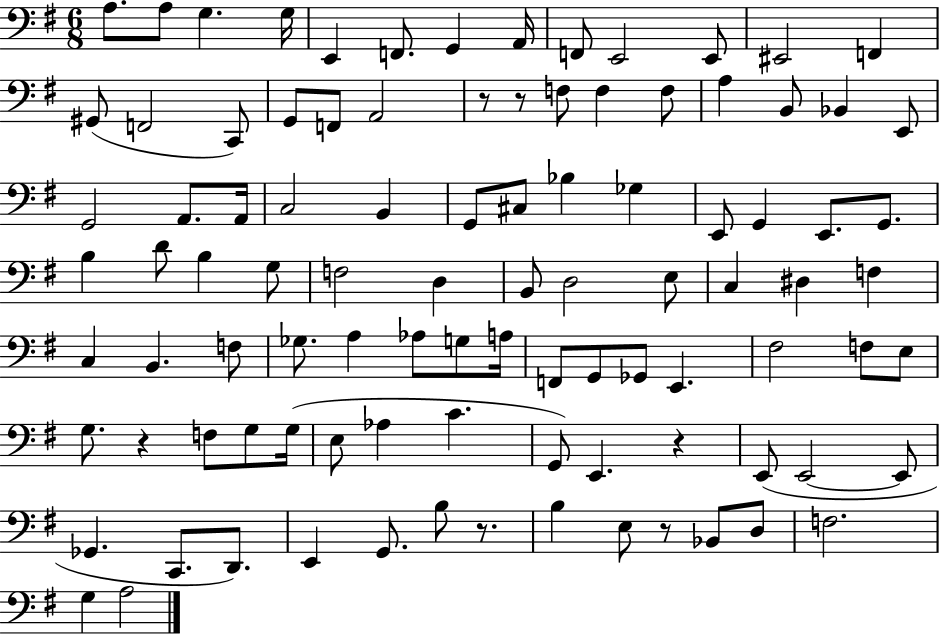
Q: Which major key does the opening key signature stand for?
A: G major